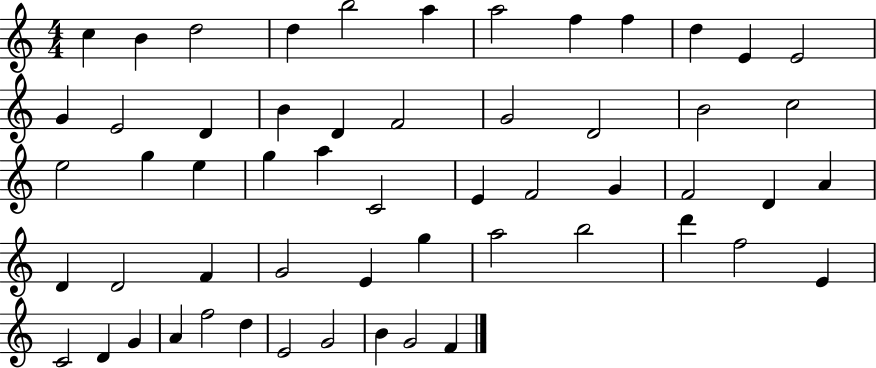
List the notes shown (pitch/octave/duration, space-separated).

C5/q B4/q D5/h D5/q B5/h A5/q A5/h F5/q F5/q D5/q E4/q E4/h G4/q E4/h D4/q B4/q D4/q F4/h G4/h D4/h B4/h C5/h E5/h G5/q E5/q G5/q A5/q C4/h E4/q F4/h G4/q F4/h D4/q A4/q D4/q D4/h F4/q G4/h E4/q G5/q A5/h B5/h D6/q F5/h E4/q C4/h D4/q G4/q A4/q F5/h D5/q E4/h G4/h B4/q G4/h F4/q